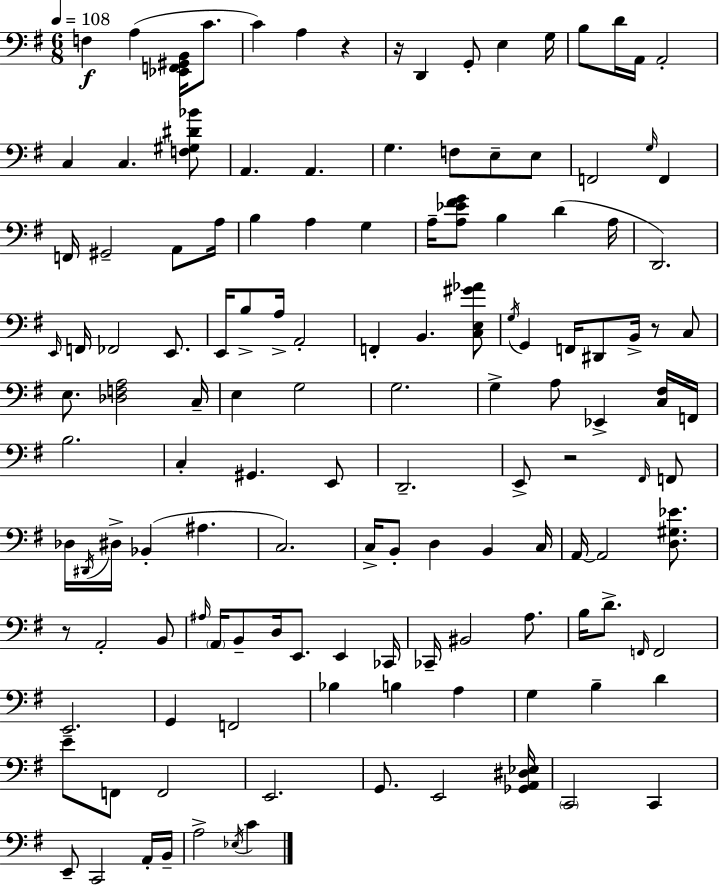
F3/q A3/q [Eb2,F2,G#2,B2]/s C4/e. C4/q A3/q R/q R/s D2/q G2/e E3/q G3/s B3/e D4/s A2/s A2/h C3/q C3/q. [F3,G#3,D#4,Bb4]/e A2/q. A2/q. G3/q. F3/e E3/e E3/e F2/h {G3/s} F2/q F2/s G#2/h A2/e A3/s B3/q A3/q G3/q A3/s [A3,Eb4,F#4,G4]/e B3/q D4/q A3/s D2/h. {E2/s} F2/s Fb2/h E2/e. E2/s B3/e A3/s A2/h F2/q B2/q. [C3,E3,G#4,Ab4]/e {G3/s} G2/q F2/s D#2/e B2/s R/e C3/e E3/e. [Db3,F3,A3]/h C3/s E3/q G3/h G3/h. G3/q A3/e Eb2/q [C3,F#3]/s F2/s B3/h. C3/q G#2/q. E2/e D2/h. E2/e R/h {F#2/s} F2/e Db3/s {D#2/s} D#3/s Bb2/q A#3/q. C3/h. C3/s B2/e D3/q B2/q C3/s A2/s A2/h [D3,G#3,Eb4]/e. R/e A2/h B2/e {A#3/s} A2/s B2/e D3/s E2/e. E2/q Cb2/s Cb2/s B#2/h A3/e. B3/s D4/e. {F2/s} F2/h E2/h. G2/q F2/h Bb3/q B3/q A3/q G3/q B3/q D4/q E4/e F2/e F2/h E2/h. G2/e. E2/h [Gb2,A2,D#3,Eb3]/s C2/h C2/q E2/e C2/h A2/s B2/s A3/h {Eb3/s} C4/q